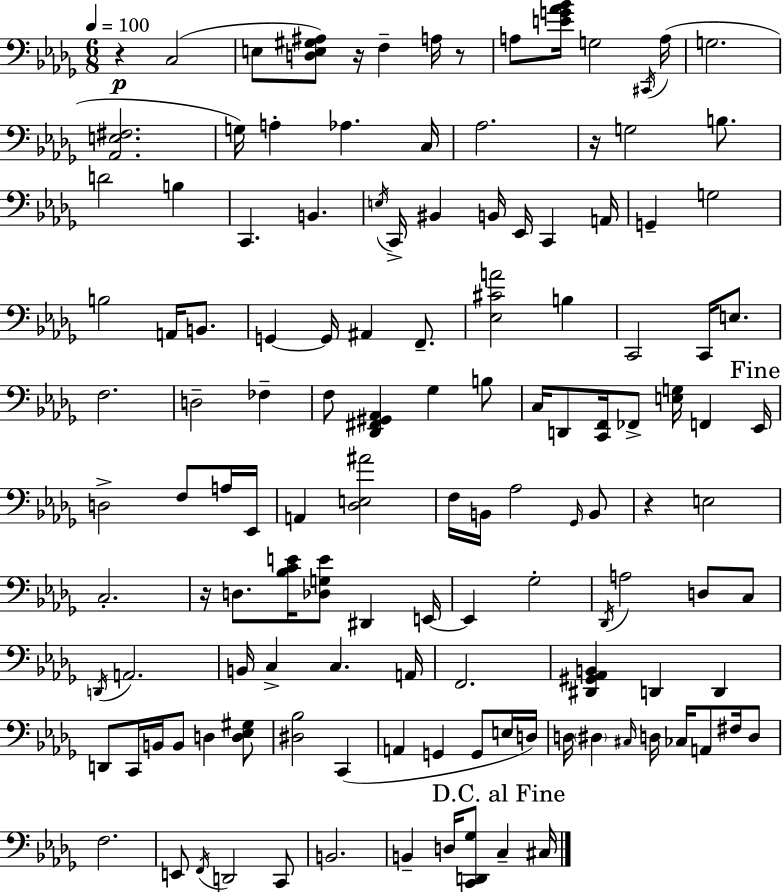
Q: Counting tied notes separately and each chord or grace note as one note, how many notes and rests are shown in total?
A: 130